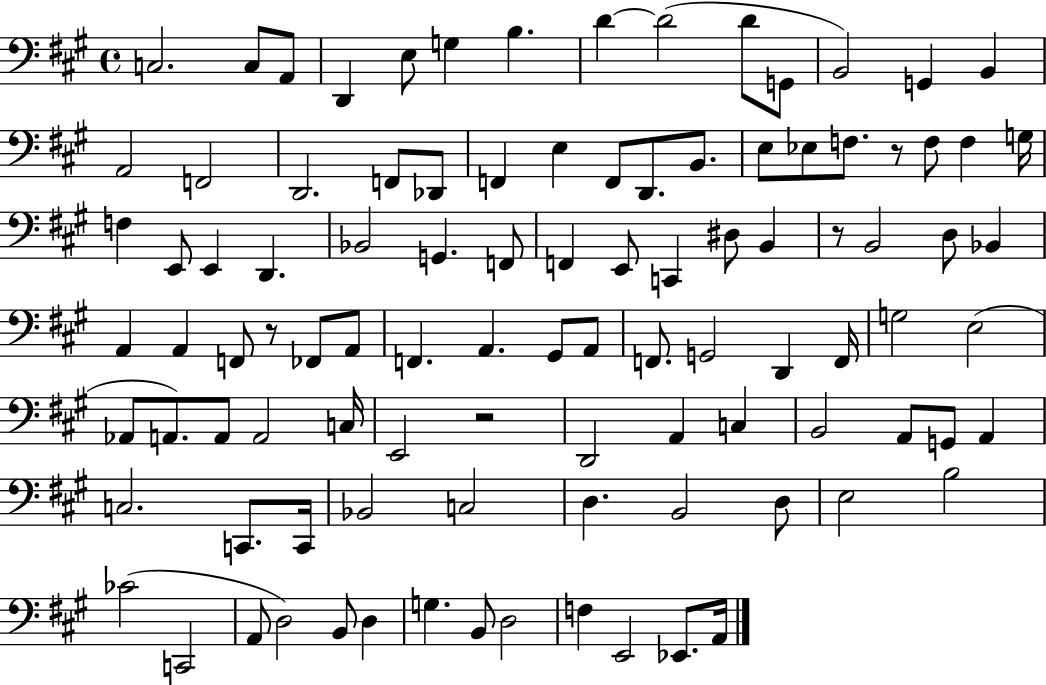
{
  \clef bass
  \time 4/4
  \defaultTimeSignature
  \key a \major
  c2. c8 a,8 | d,4 e8 g4 b4. | d'4~ d'2( d'8 g,8 | b,2) g,4 b,4 | \break a,2 f,2 | d,2. f,8 des,8 | f,4 e4 f,8 d,8. b,8. | e8 ees8 f8. r8 f8 f4 g16 | \break f4 e,8 e,4 d,4. | bes,2 g,4. f,8 | f,4 e,8 c,4 dis8 b,4 | r8 b,2 d8 bes,4 | \break a,4 a,4 f,8 r8 fes,8 a,8 | f,4. a,4. gis,8 a,8 | f,8. g,2 d,4 f,16 | g2 e2( | \break aes,8 a,8.) a,8 a,2 c16 | e,2 r2 | d,2 a,4 c4 | b,2 a,8 g,8 a,4 | \break c2. c,8. c,16 | bes,2 c2 | d4. b,2 d8 | e2 b2 | \break ces'2( c,2 | a,8 d2) b,8 d4 | g4. b,8 d2 | f4 e,2 ees,8. a,16 | \break \bar "|."
}